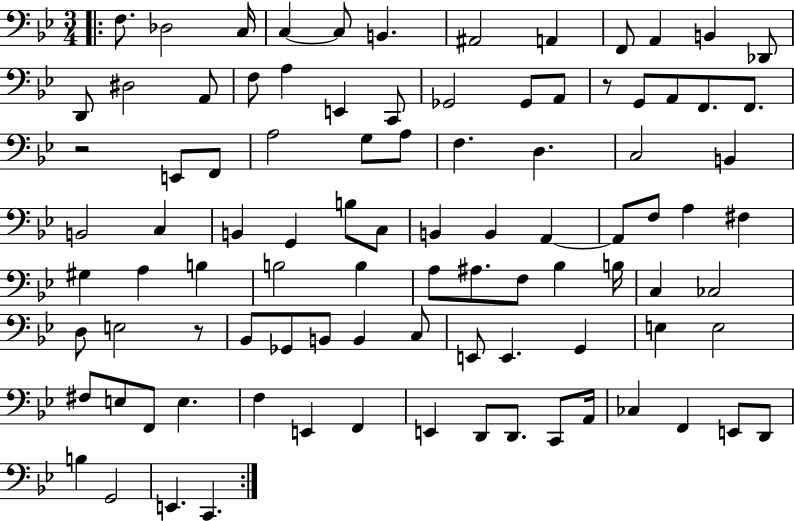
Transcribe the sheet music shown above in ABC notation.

X:1
T:
M:3/4
L:1/8
K:Bb clef=bass
|: F,3/2 _D,4 C,/2 | C,2- C, =B,,3 | ^A,,4 =A,,2 | F,, A,,2 =B,,2 _D,, |
D,, ^D,4 A,, | F, A,2 =E,,2 C,, | _G,,4 _G,, A,, | z G,, A,, F,,3/2 F,,3/2 |
z4 =E,, F,, | A,4 G, A, | F,3 D,3 | C,4 =B,,2 |
=B,,4 C,2 | =B,,2 G,,2 =B, C, | =B,,2 =B,,2 A,,2- | A,, F, A,2 ^F,2 |
^G,2 A,2 =B,2 | =B,4 =B,2 | A, ^A,3/2 F, B,2 =B,/2 | C,2 _C,4 |
D, =E,4 z | B,, _G,, =B,, =B,,2 C, | =E,, =E,,3 G,,2 | =E,2 =E,4 |
^F, =E, =F,, =E,3 | F,2 =E,,2 F,,2 | =E,,2 D,, D,,3/2 C,, A,,/2 | _C,2 F,,2 =E,, D,, |
=B,2 G,,4 | =E,,3 C,,3 :|